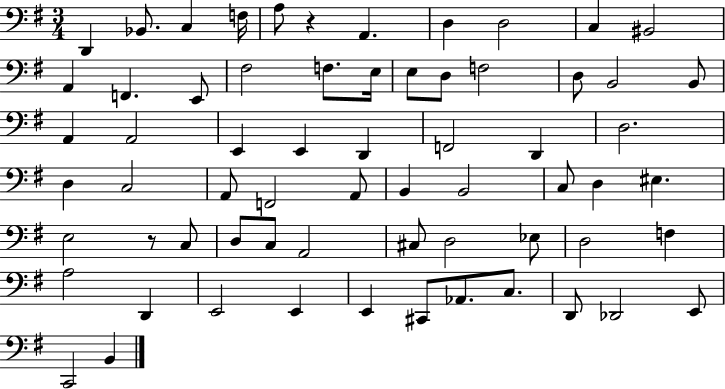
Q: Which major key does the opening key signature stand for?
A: G major